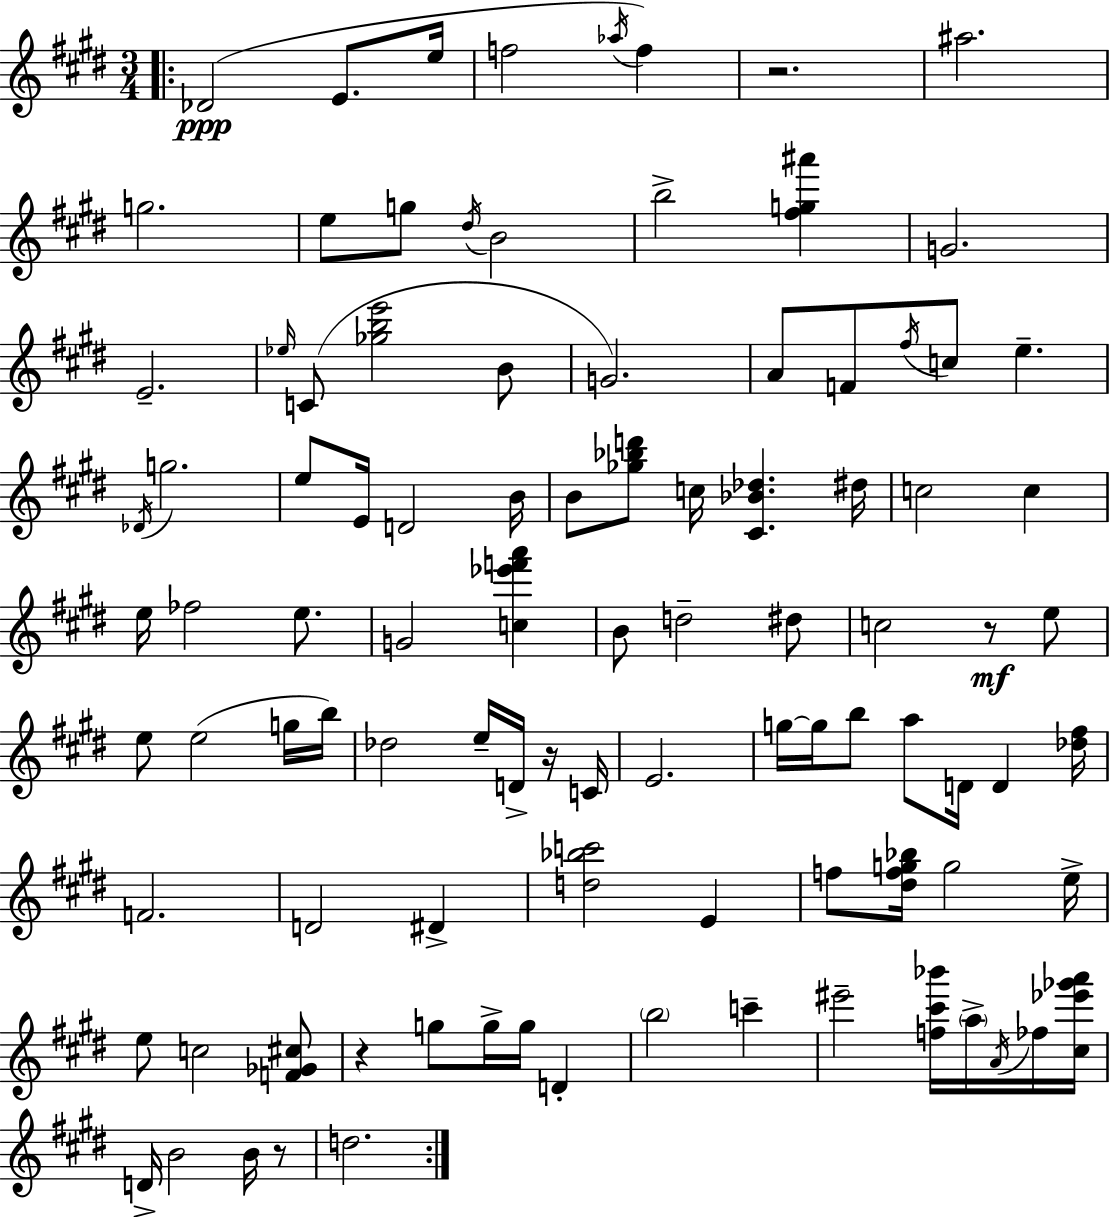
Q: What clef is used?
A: treble